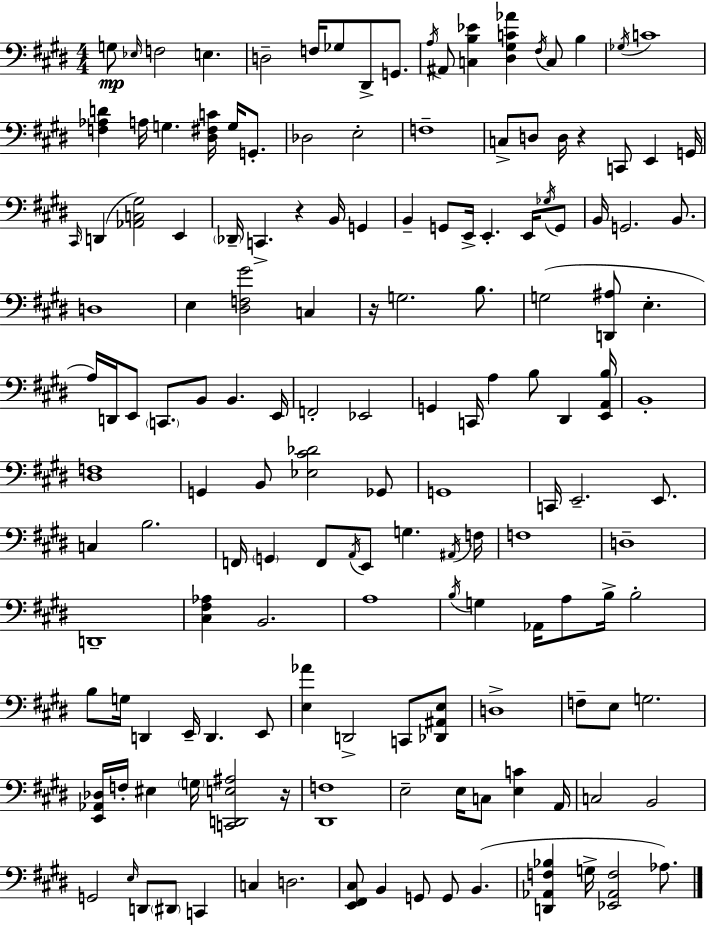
{
  \clef bass
  \numericTimeSignature
  \time 4/4
  \key e \major
  g8\mp \grace { ees16 } f2 e4. | d2-- f16 ges8 dis,8-> g,8. | \acciaccatura { a16 } ais,8 <c b ees'>4 <dis gis c' aes'>4 \acciaccatura { fis16 } c8 b4 | \acciaccatura { ges16 } c'1 | \break <f aes d'>4 a16 g4. <dis fis c'>16 g16 g,8.-. | des2 e2-. | f1-- | c8-> d8 d16 r4 c,8 e,4 g,16 | \break \grace { cis,16 }( d,4 <aes, c gis>2) e,4 | \parenthesize des,16-- c,4.-> r4 b,16 g,4 | b,4-- g,8 e,16-> e,4.-. e,16 \acciaccatura { ges16 } g,8 | b,16 g,2. b,8. | \break d1 | e4 <dis f gis'>2 c4 | r16 g2. b8. | g2( <d, ais>8 e4.-. | \break a16) d,16 e,8 \parenthesize c,8. b,8 b,4. e,16 | f,2-. ees,2 | g,4 c,16 a4 b8 dis,4 <e, a, b>16 | b,1-. | \break <dis f>1 | g,4 b,8 <ees cis' des'>2 ges,8 | g,1 | c,16 e,2.-- e,8. | \break c4 b2. | f,16 \parenthesize g,4 f,8 \acciaccatura { a,16 } e,8 g4. \acciaccatura { ais,16 } f16 | f1 | d1-- | \break d,1-- | <cis fis aes>4 b,2. | a1 | \acciaccatura { b16 } g4 aes,16 a8 b16-> b2-. | \break b8 g16 d,4 e,16-- d,4. e,8 | <e aes'>4 d,2-> c,8 <des, ais, e>8 | d1-> | f8-- e8 g2. | \break <e, aes, des>16 f16-. eis4 \parenthesize g16 <c, d, e ais>2 r16 | <dis, f>1 | e2-- e16 c8 <e c'>4 a,16 | c2 b,2 | \break g,2 \grace { e16 } d,8 \parenthesize dis,8 c,4 | c4 d2. | <e, fis, cis>8 b,4 g,8 g,8 b,4.( | <d, aes, f bes>4 g16-> <ees, aes, f>2 aes8.) | \break \bar "|."
}